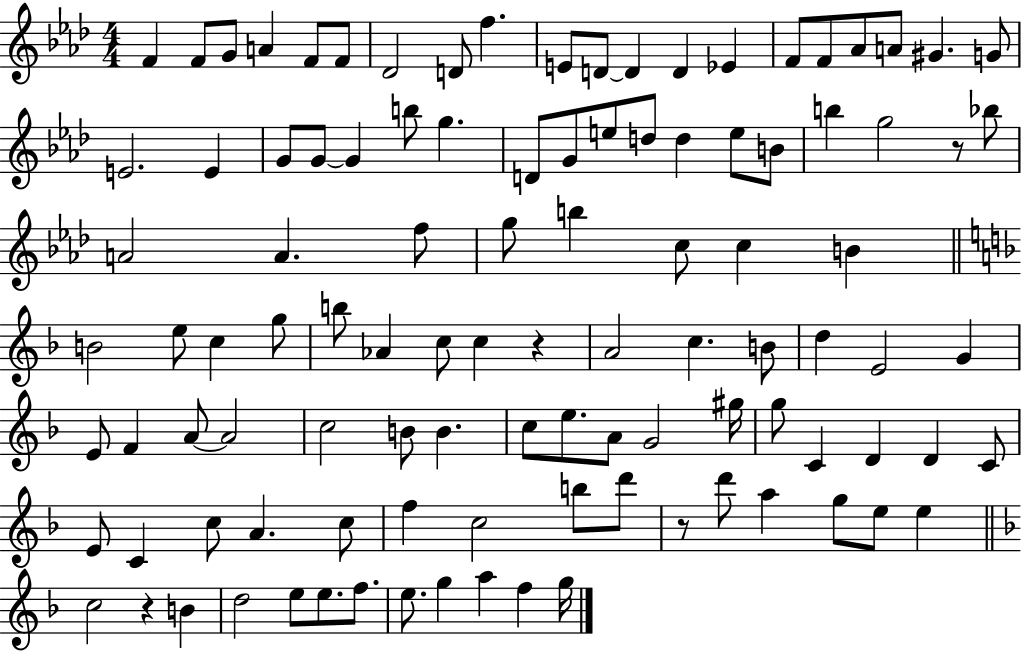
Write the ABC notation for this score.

X:1
T:
M:4/4
L:1/8
K:Ab
F2 F G =A2 F F | D4 =D f3 | =E =D- =D2 =D2 _E2 | F F A =A ^G3 =G |
=E6 =E2 | G G- G2 =b g3 | =D G =e =d =d2 =e =B | =b2 g4 z _b |
=A4 =A3 f | g =b2 c c2 =B2 ||
K:F
=B4 e c2 g | =b _A2 c c2 z2 | A4 c3 =B | d2 E4 G2 |
E F2 A- A4 | c4 =B =B3 | c e3/2 A G4 ^g/2 | g C2 D2 D2 C |
E C2 c A3 c | f2 c4 =b d' | z d' a2 g e e2 ||
K:Dm
c4 z2 =B2 | d4 e e3/2 f3/2 | e3/2 g2 a2 f2 g/2 |]